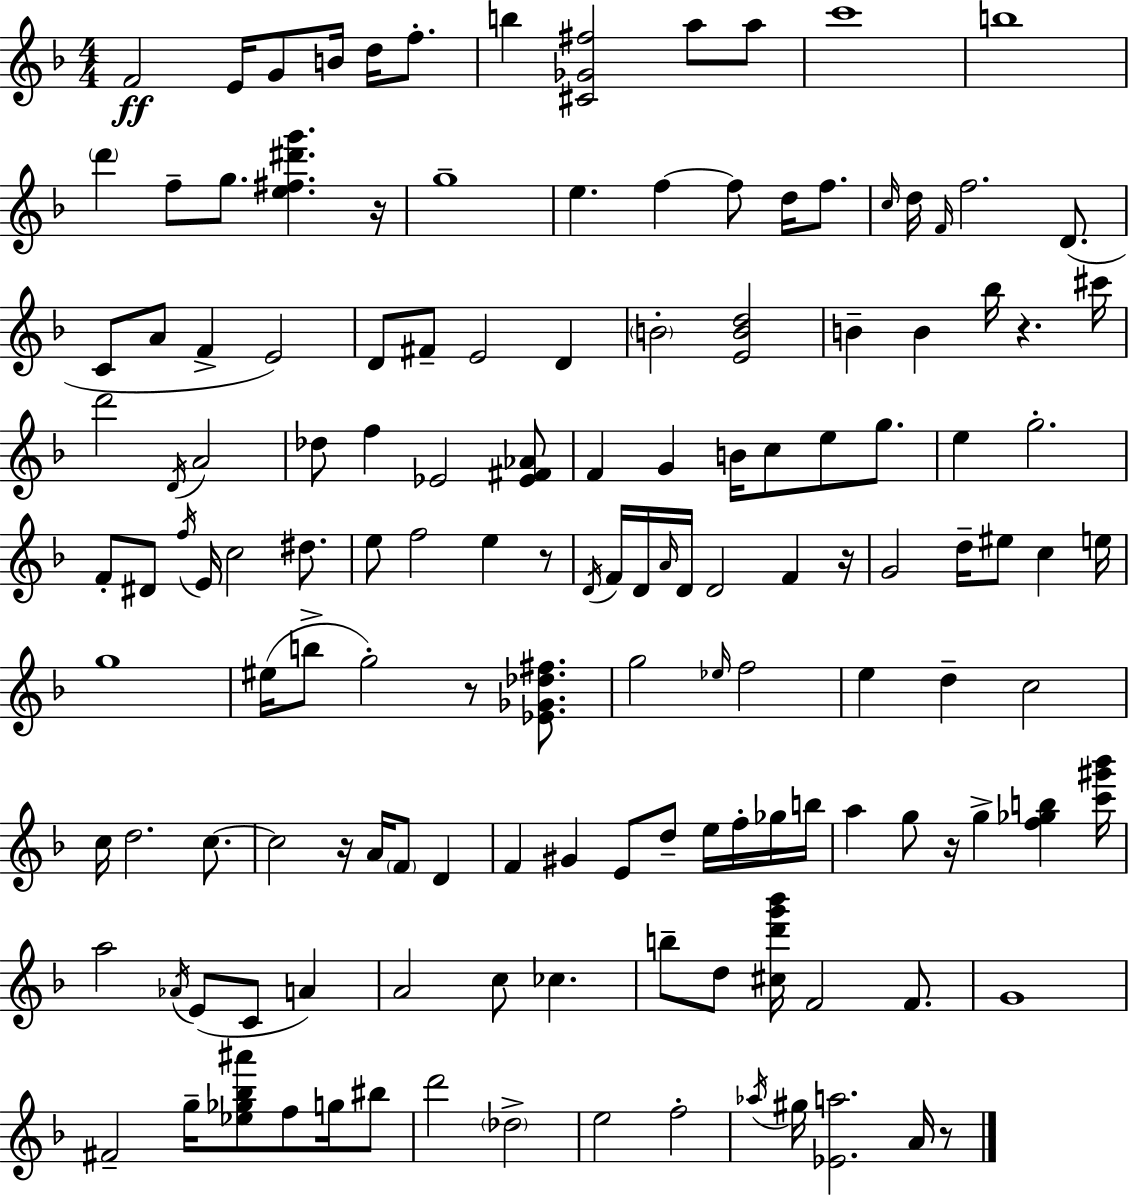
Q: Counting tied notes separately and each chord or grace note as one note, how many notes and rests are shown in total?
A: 144